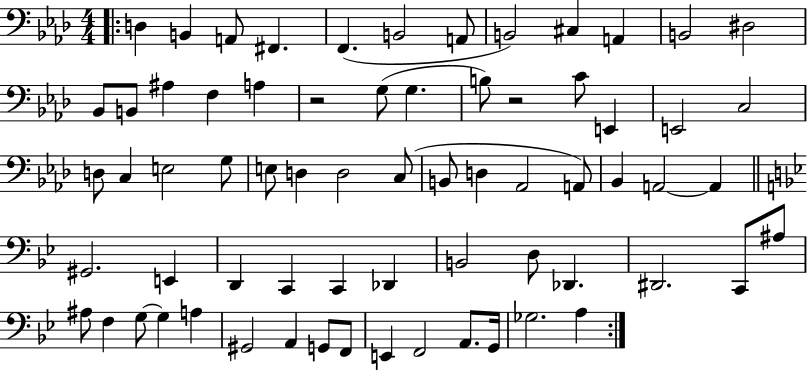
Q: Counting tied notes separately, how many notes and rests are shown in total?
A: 68